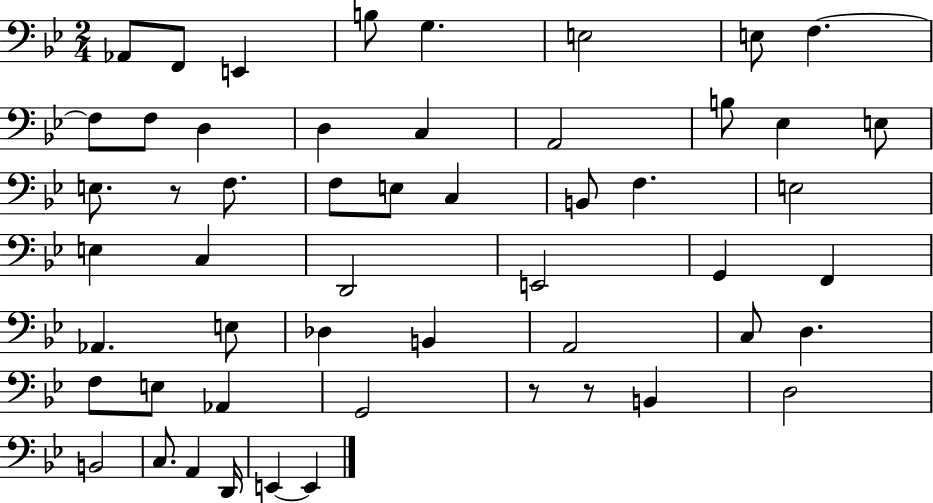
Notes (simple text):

Ab2/e F2/e E2/q B3/e G3/q. E3/h E3/e F3/q. F3/e F3/e D3/q D3/q C3/q A2/h B3/e Eb3/q E3/e E3/e. R/e F3/e. F3/e E3/e C3/q B2/e F3/q. E3/h E3/q C3/q D2/h E2/h G2/q F2/q Ab2/q. E3/e Db3/q B2/q A2/h C3/e D3/q. F3/e E3/e Ab2/q G2/h R/e R/e B2/q D3/h B2/h C3/e. A2/q D2/s E2/q E2/q